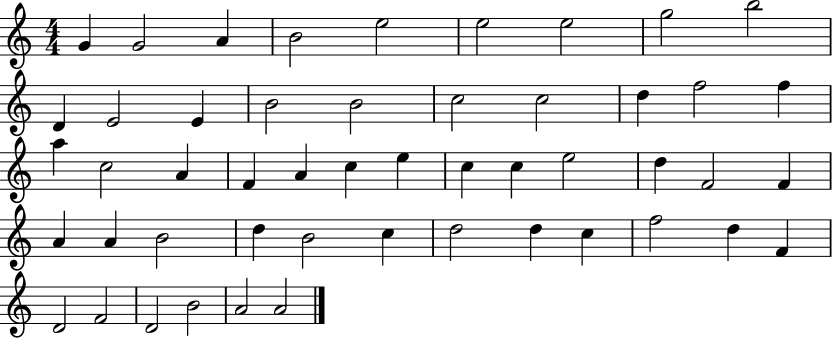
G4/q G4/h A4/q B4/h E5/h E5/h E5/h G5/h B5/h D4/q E4/h E4/q B4/h B4/h C5/h C5/h D5/q F5/h F5/q A5/q C5/h A4/q F4/q A4/q C5/q E5/q C5/q C5/q E5/h D5/q F4/h F4/q A4/q A4/q B4/h D5/q B4/h C5/q D5/h D5/q C5/q F5/h D5/q F4/q D4/h F4/h D4/h B4/h A4/h A4/h